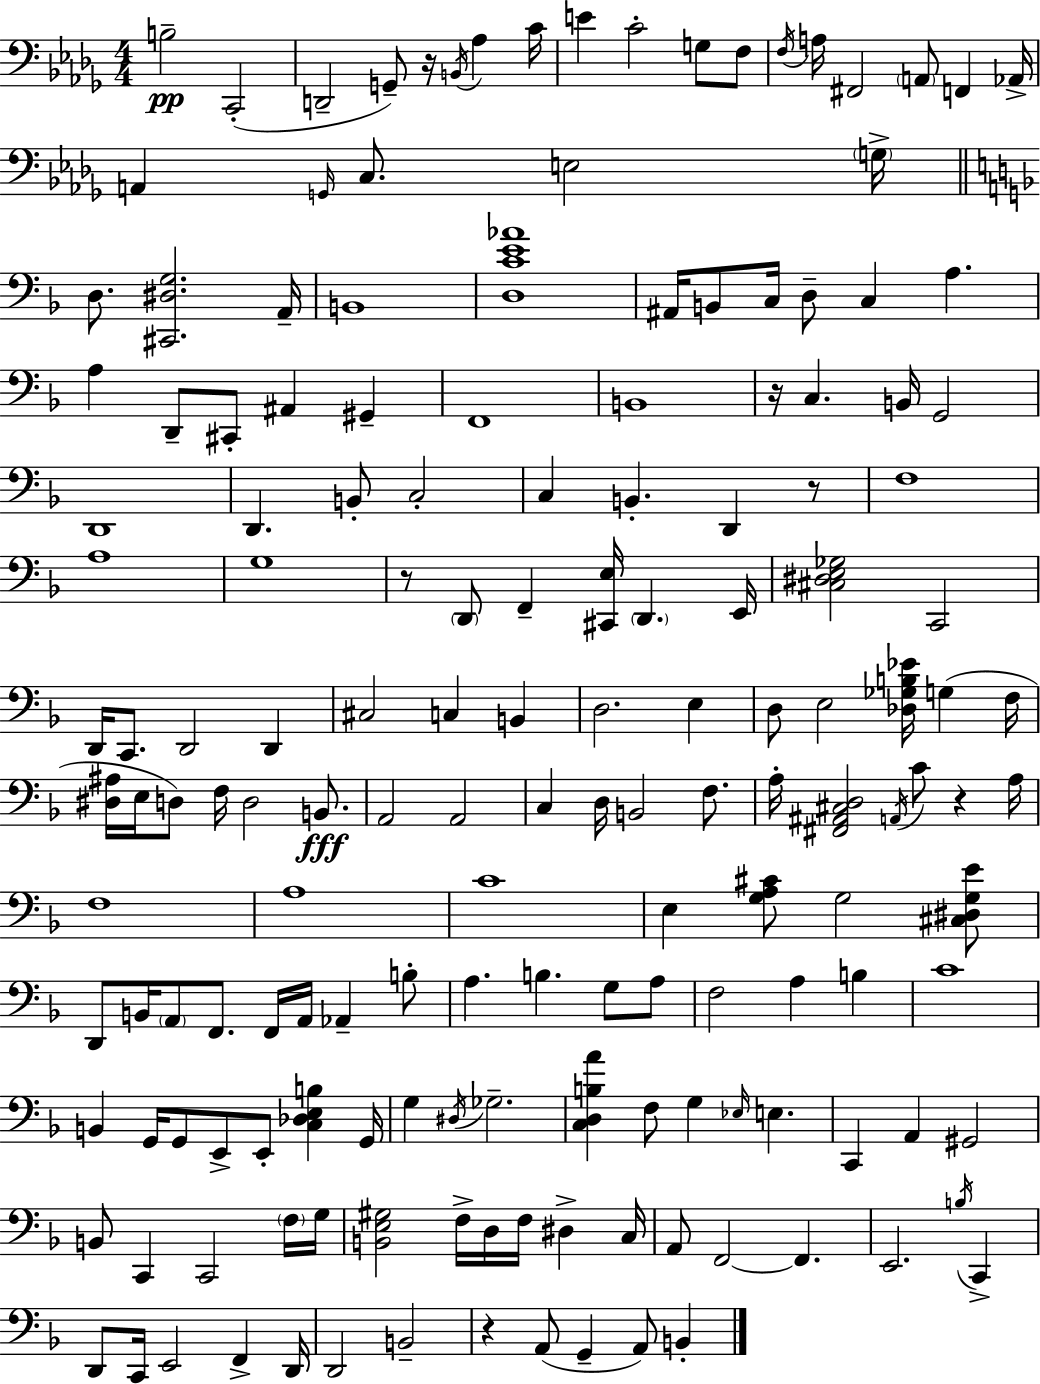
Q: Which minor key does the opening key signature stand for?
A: Bb minor